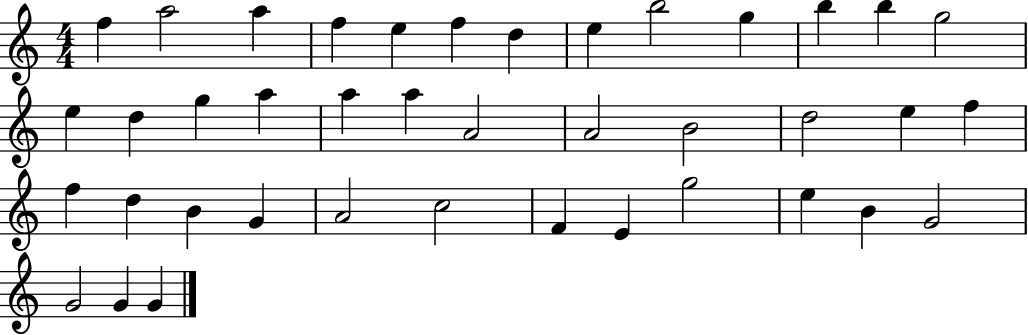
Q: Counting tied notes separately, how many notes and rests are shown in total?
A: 40